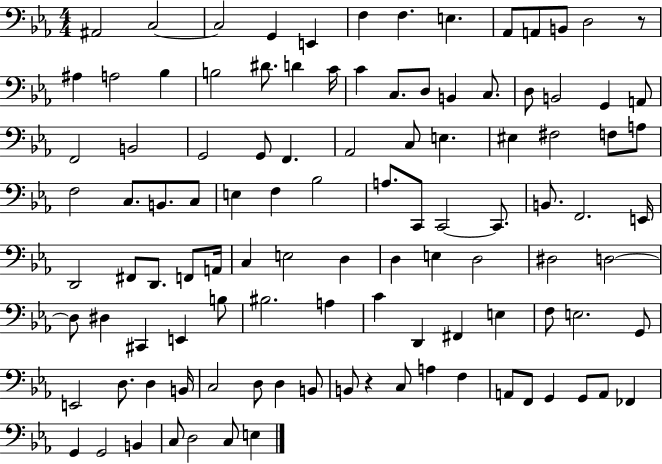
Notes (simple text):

A#2/h C3/h C3/h G2/q E2/q F3/q F3/q. E3/q. Ab2/e A2/e B2/e D3/h R/e A#3/q A3/h Bb3/q B3/h D#4/e. D4/q C4/s C4/q C3/e. D3/e B2/q C3/e. D3/e B2/h G2/q A2/e F2/h B2/h G2/h G2/e F2/q. Ab2/h C3/e E3/q. E#3/q F#3/h F3/e A3/e F3/h C3/e. B2/e. C3/e E3/q F3/q Bb3/h A3/e. C2/e C2/h C2/e. B2/e. F2/h. E2/s D2/h F#2/e D2/e. F2/e A2/s C3/q E3/h D3/q D3/q E3/q D3/h D#3/h D3/h D3/e D#3/q C#2/q E2/q B3/e B#3/h. A3/q C4/q D2/q F#2/q E3/q F3/e E3/h. G2/e E2/h D3/e. D3/q B2/s C3/h D3/e D3/q B2/e B2/e R/q C3/e A3/q F3/q A2/e F2/e G2/q G2/e A2/e Fb2/q G2/q G2/h B2/q C3/e D3/h C3/e E3/q